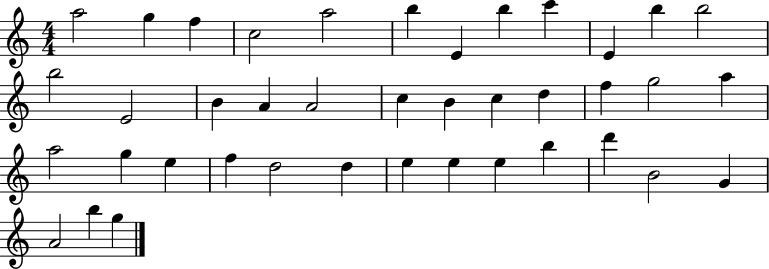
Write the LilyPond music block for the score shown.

{
  \clef treble
  \numericTimeSignature
  \time 4/4
  \key c \major
  a''2 g''4 f''4 | c''2 a''2 | b''4 e'4 b''4 c'''4 | e'4 b''4 b''2 | \break b''2 e'2 | b'4 a'4 a'2 | c''4 b'4 c''4 d''4 | f''4 g''2 a''4 | \break a''2 g''4 e''4 | f''4 d''2 d''4 | e''4 e''4 e''4 b''4 | d'''4 b'2 g'4 | \break a'2 b''4 g''4 | \bar "|."
}